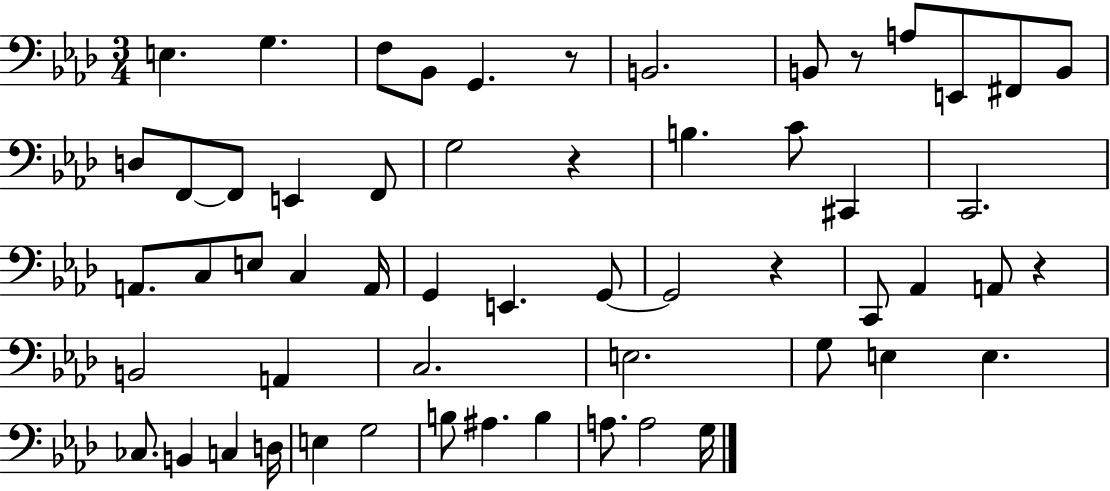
{
  \clef bass
  \numericTimeSignature
  \time 3/4
  \key aes \major
  e4. g4. | f8 bes,8 g,4. r8 | b,2. | b,8 r8 a8 e,8 fis,8 b,8 | \break d8 f,8~ f,8 e,4 f,8 | g2 r4 | b4. c'8 cis,4 | c,2. | \break a,8. c8 e8 c4 a,16 | g,4 e,4. g,8~ | g,2 r4 | c,8 aes,4 a,8 r4 | \break b,2 a,4 | c2. | e2. | g8 e4 e4. | \break ces8. b,4 c4 d16 | e4 g2 | b8 ais4. b4 | a8. a2 g16 | \break \bar "|."
}